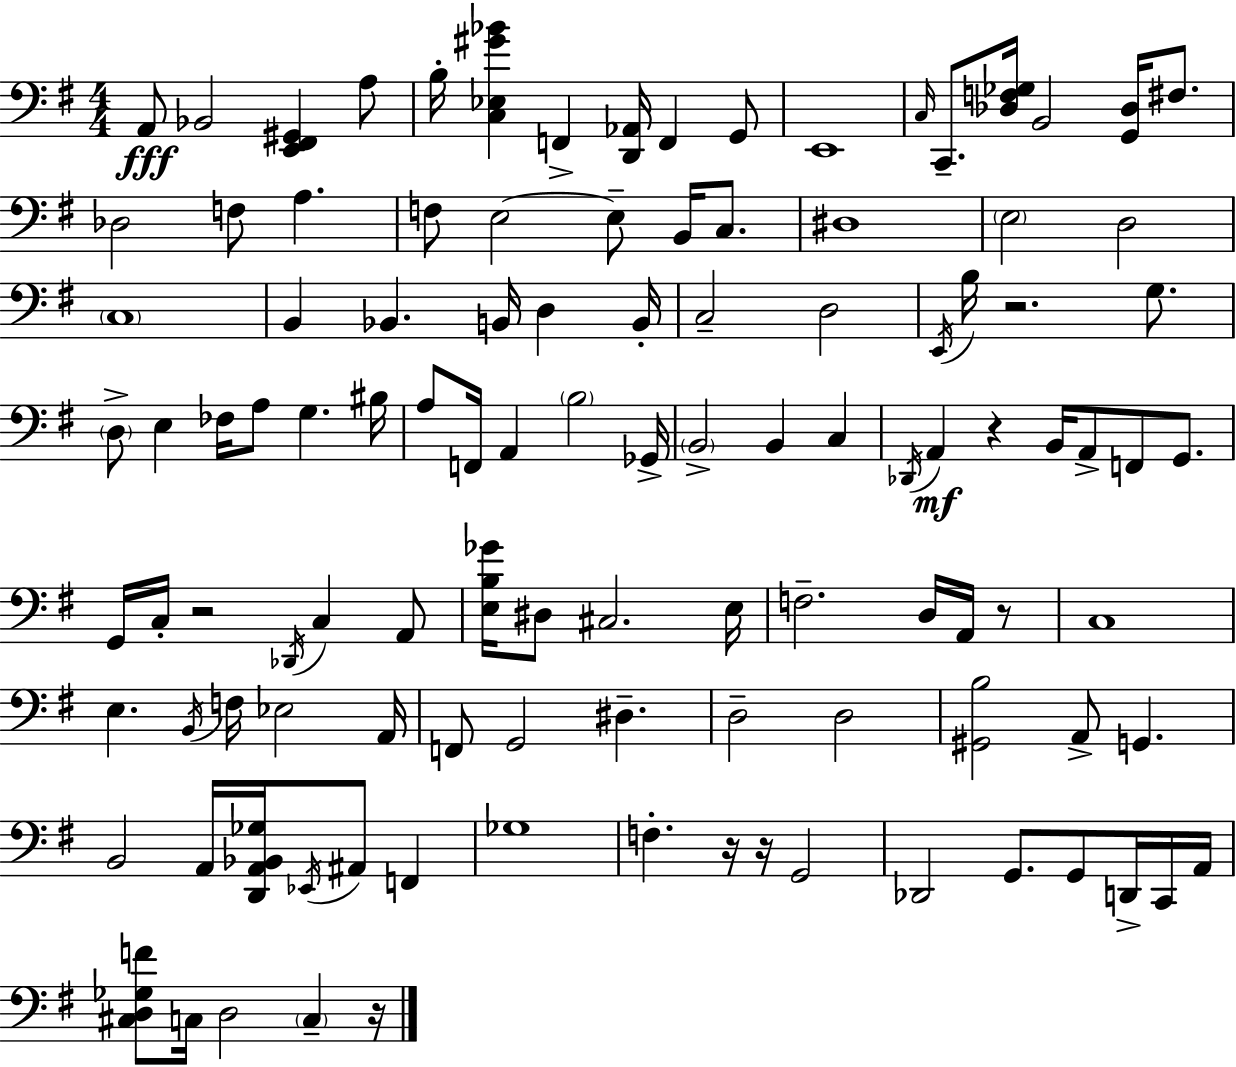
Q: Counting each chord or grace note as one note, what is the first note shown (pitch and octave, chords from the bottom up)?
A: A2